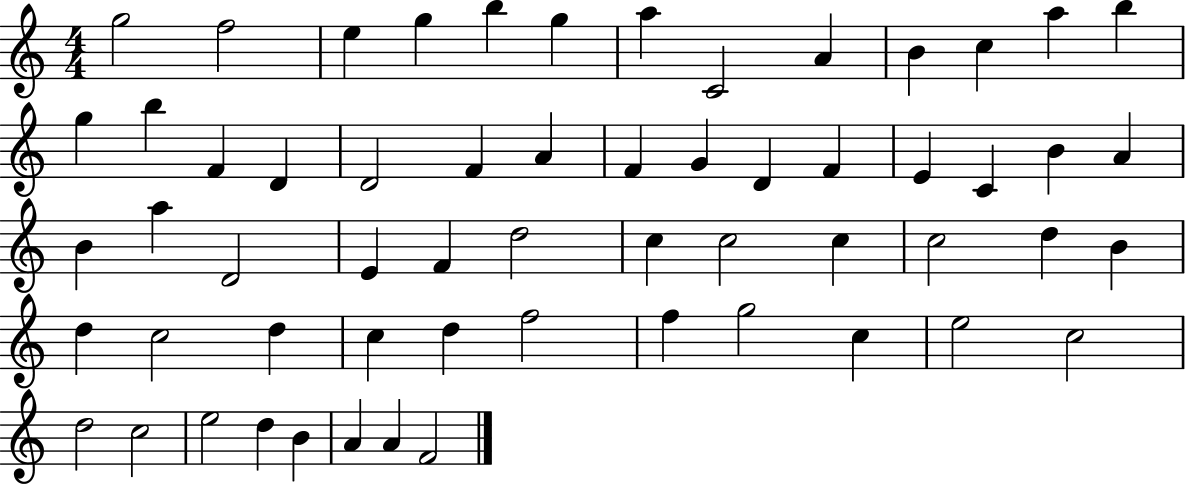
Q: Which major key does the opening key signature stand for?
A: C major